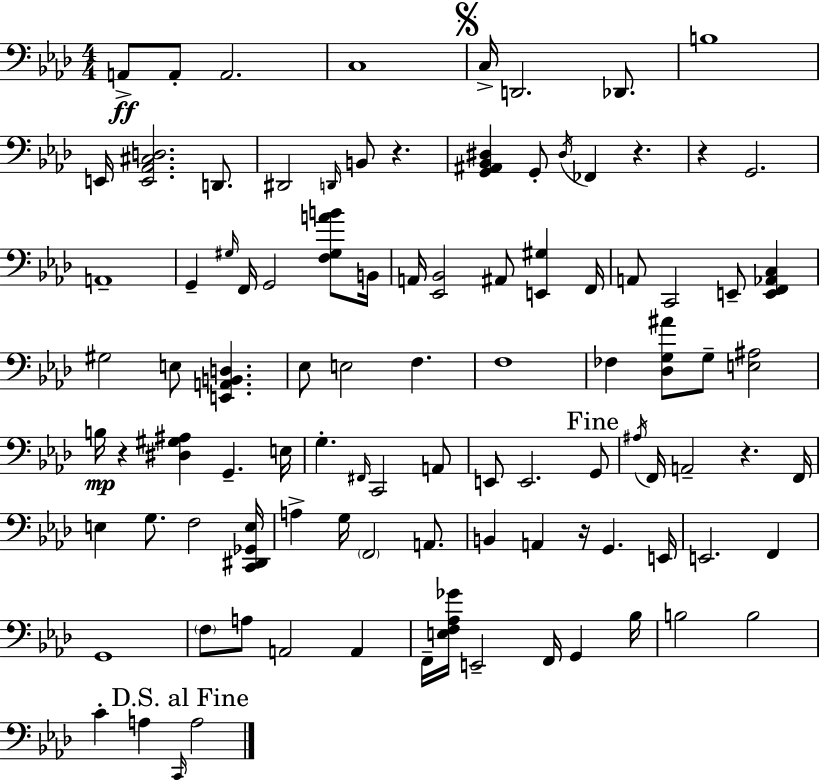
{
  \clef bass
  \numericTimeSignature
  \time 4/4
  \key aes \major
  a,8->\ff a,8-. a,2. | c1 | \mark \markup { \musicglyph "scripts.segno" } c16-> d,2. des,8. | b1 | \break e,16 <e, aes, cis d>2. d,8. | dis,2 \grace { d,16 } b,8 r4. | <g, ais, bes, dis>4 g,8-. \acciaccatura { dis16 } fes,4 r4. | r4 g,2. | \break a,1-- | g,4-- \grace { gis16 } f,16 g,2 <f gis a' b'>8 b,16 | a,16 <ees, bes,>2 ais,8 <e, gis>4 f,16 | a,8 c,2 e,8-- <e, f, aes, c>4 | \break gis2 e8 <e, a, b, d>4. | ees8 e2 f4. | f1 | fes4 <des g ais'>8 g8-- <e ais>2 | \break b16\mp r4 <dis gis ais>4 g,4.-- e16 | g4.-. \grace { fis,16 } c,2 a,8 | e,8 e,2. g,8 | \once \override Score.RehearsalMark.break-visibility = #begin-of-line-invisible \once \override Score.RehearsalMark.self-alignment-X = #RIGHT \mark "Fine" \acciaccatura { ais16 } f,16 a,2-- r4. f,16 | \break e4 g8. f2 <c, dis, ges, e>16 | a4-> g16 \parenthesize f,2 a,8. | b,4 a,4 r16 g,4. e,16 | e,2. f,4 | \break g,1 | \parenthesize f8 a8 a,2 a,4 | f,16-- <e f aes ges'>16 e,2-- f,16 g,4 bes16 | b2 b2 | \break c'4-. a4 \grace { c,16 } a2 | \once \override Score.RehearsalMark.break-visibility = #begin-of-line-invisible \once \override Score.RehearsalMark.self-alignment-X = #RIGHT \mark "D.S. al Fine" \bar "|."
}